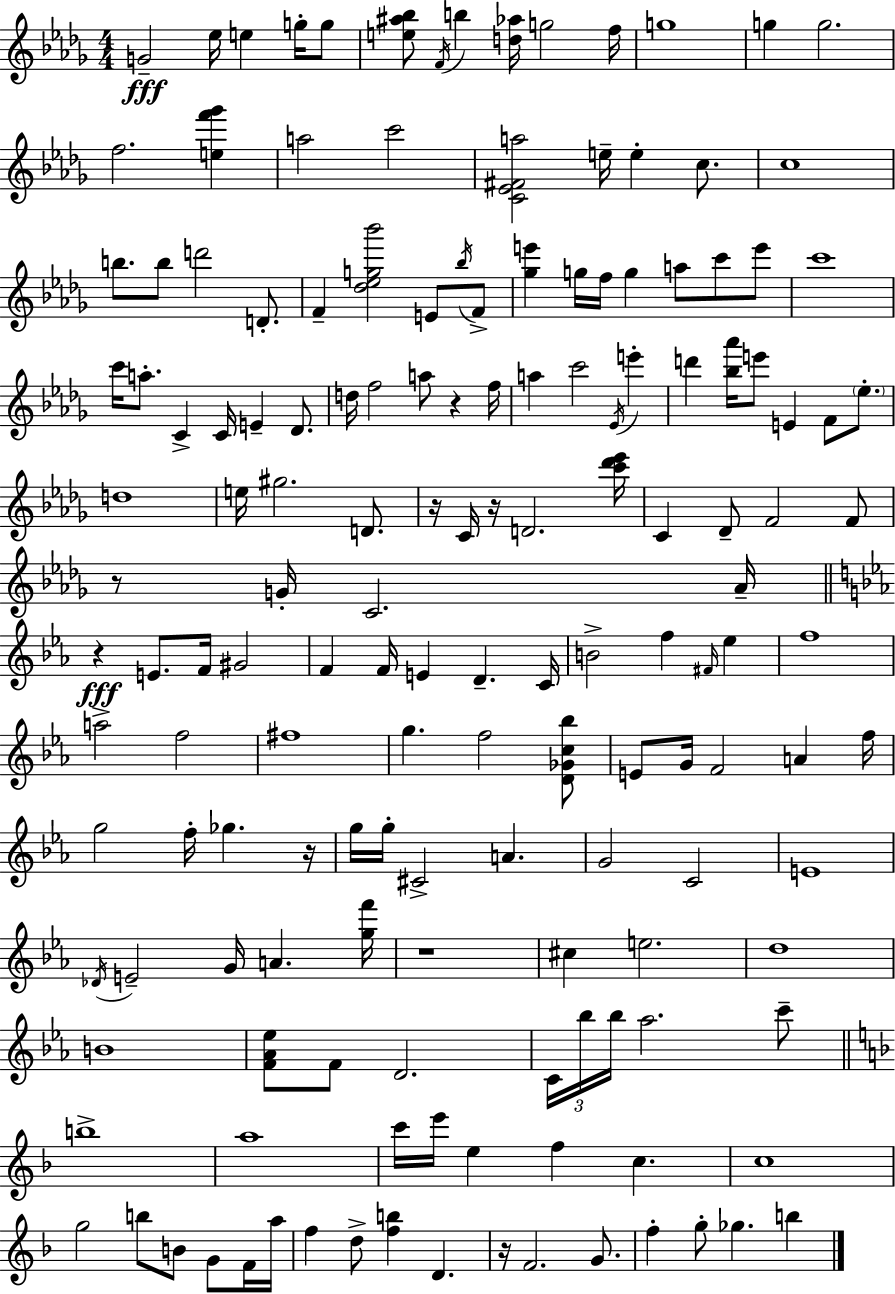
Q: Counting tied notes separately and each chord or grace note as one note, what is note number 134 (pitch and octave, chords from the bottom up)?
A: G5